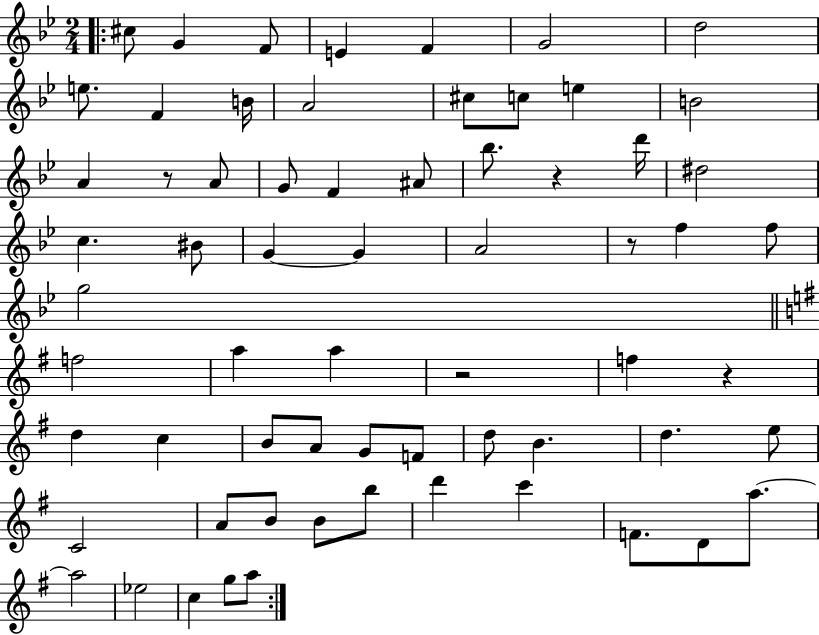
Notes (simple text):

C#5/e G4/q F4/e E4/q F4/q G4/h D5/h E5/e. F4/q B4/s A4/h C#5/e C5/e E5/q B4/h A4/q R/e A4/e G4/e F4/q A#4/e Bb5/e. R/q D6/s D#5/h C5/q. B#4/e G4/q G4/q A4/h R/e F5/q F5/e G5/h F5/h A5/q A5/q R/h F5/q R/q D5/q C5/q B4/e A4/e G4/e F4/e D5/e B4/q. D5/q. E5/e C4/h A4/e B4/e B4/e B5/e D6/q C6/q F4/e. D4/e A5/e. A5/h Eb5/h C5/q G5/e A5/e